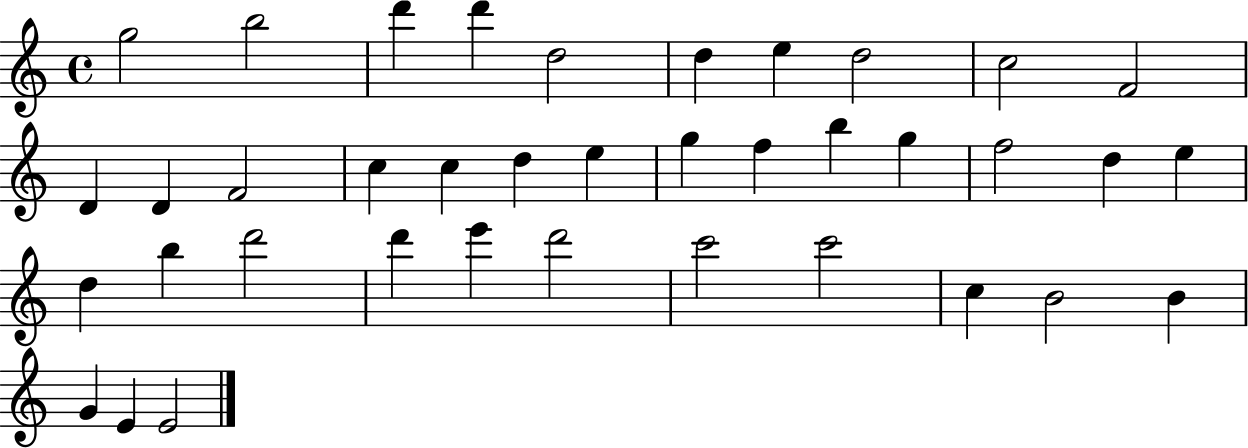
{
  \clef treble
  \time 4/4
  \defaultTimeSignature
  \key c \major
  g''2 b''2 | d'''4 d'''4 d''2 | d''4 e''4 d''2 | c''2 f'2 | \break d'4 d'4 f'2 | c''4 c''4 d''4 e''4 | g''4 f''4 b''4 g''4 | f''2 d''4 e''4 | \break d''4 b''4 d'''2 | d'''4 e'''4 d'''2 | c'''2 c'''2 | c''4 b'2 b'4 | \break g'4 e'4 e'2 | \bar "|."
}